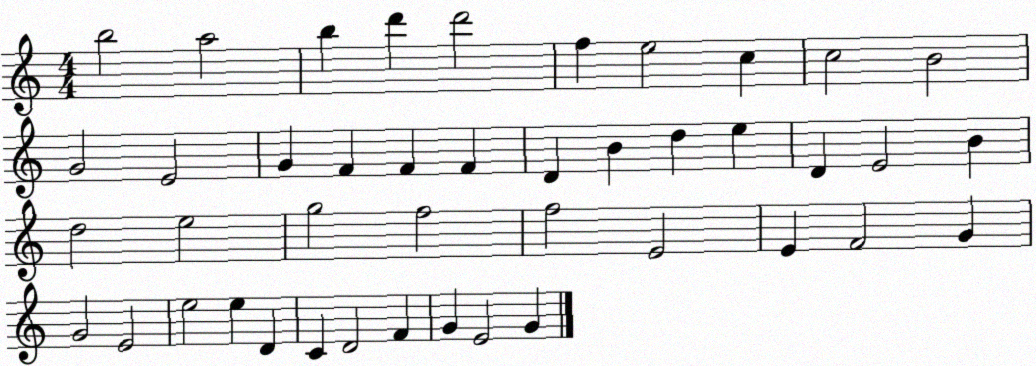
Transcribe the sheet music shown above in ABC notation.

X:1
T:
M:4/4
L:1/8
K:C
b4 a4 | b2 d'2 d'4 | f2 e4 c2 | c4 B4 |
G4 E4 | G2 F2 F2 F2 | D2 B2 d2 e2 | D2 E4 B2 |
d4 e4 | g4 f4 | f4 E4 | E2 F4 G2 |
G4 E4 | e4 e2 D2 | C2 D4 F2 | G2 E4 G2 |]